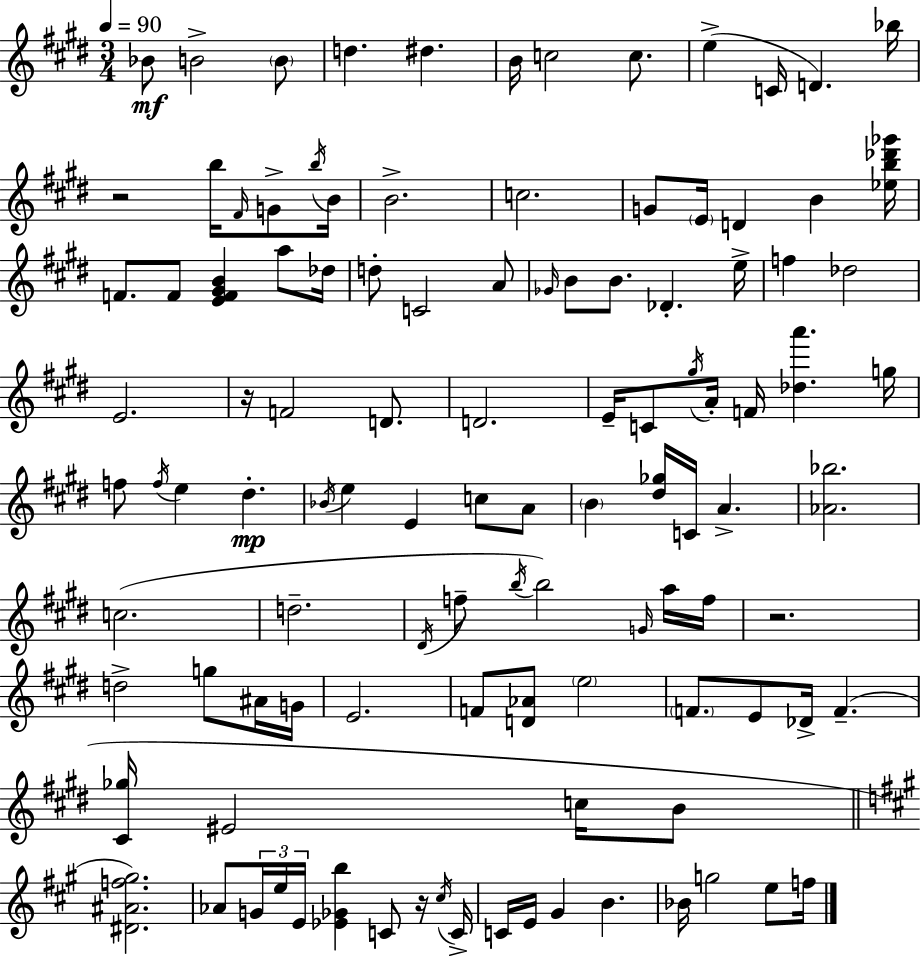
Bb4/e B4/h B4/e D5/q. D#5/q. B4/s C5/h C5/e. E5/q C4/s D4/q. Bb5/s R/h B5/s {F#4/s} G4/e {B5/s} B4/s B4/h. C5/h. G4/e E4/s D4/q B4/q [Eb5,B5,Db6,Gb6]/s F4/e. F4/e [E4,F4,G#4,B4]/q A5/e Db5/s D5/e C4/h A4/e {Gb4/s} B4/e B4/e. Db4/q. E5/s F5/q Db5/h E4/h. R/s F4/h D4/e. D4/h. E4/s C4/e {G#5/s} A4/s F4/s [Db5,A6]/q. G5/s F5/e {F5/s} E5/q D#5/q. {Bb4/s} E5/q E4/q C5/e A4/e B4/q [D#5,Gb5]/s C4/s A4/q. [Ab4,Bb5]/h. C5/h. D5/h. {D#4/s} F5/e {B5/s} B5/h {G4/s} A5/s F5/s R/h. D5/h G5/e A#4/s G4/s E4/h. F4/e [D4,Ab4]/e E5/h F4/e. E4/e Db4/s F4/q. [C#4,Gb5]/s E#4/h C5/s B4/e [D#4,A#4,F5,G#5]/h. Ab4/e 3(G4/s E5/s E4/s) [Eb4,Gb4,B5]/q C4/e R/s {C#5/s} C4/s C4/s E4/s G#4/q B4/q. Bb4/s G5/h E5/e F5/s